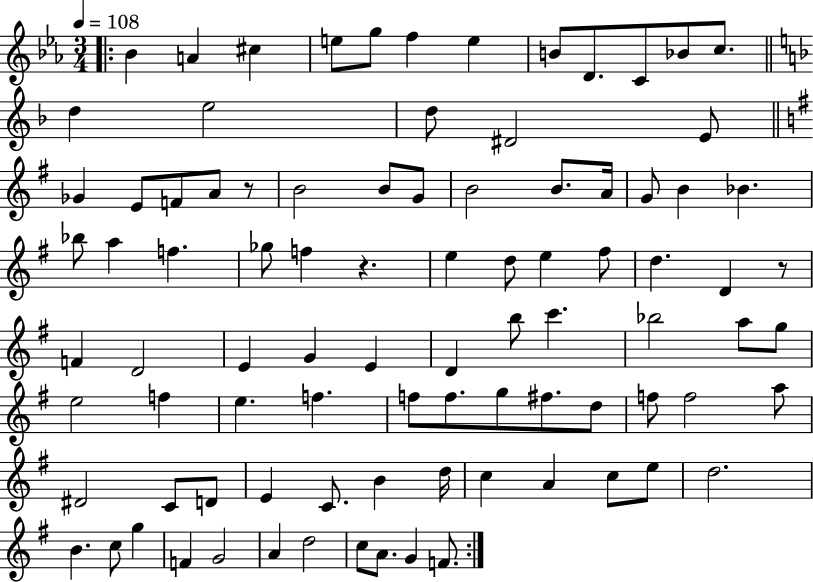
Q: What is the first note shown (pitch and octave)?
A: Bb4